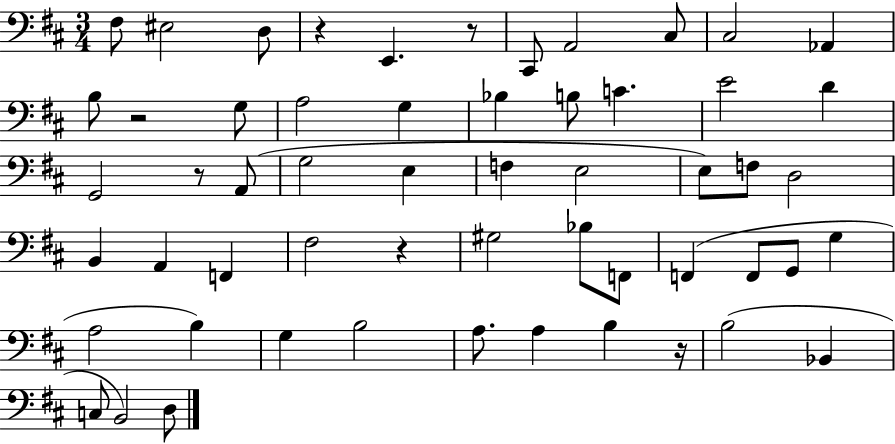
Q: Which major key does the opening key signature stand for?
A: D major